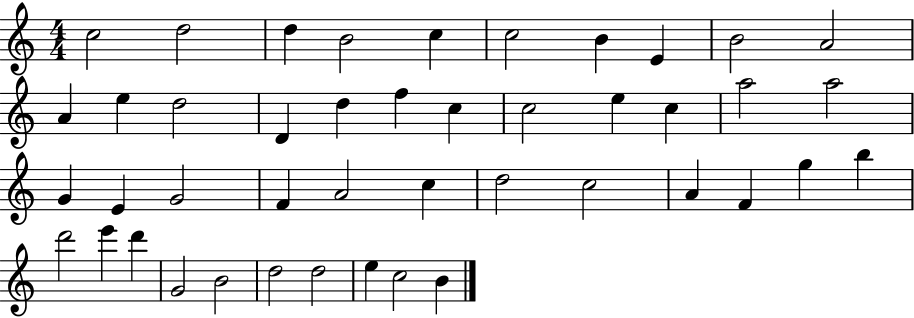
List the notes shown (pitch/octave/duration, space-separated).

C5/h D5/h D5/q B4/h C5/q C5/h B4/q E4/q B4/h A4/h A4/q E5/q D5/h D4/q D5/q F5/q C5/q C5/h E5/q C5/q A5/h A5/h G4/q E4/q G4/h F4/q A4/h C5/q D5/h C5/h A4/q F4/q G5/q B5/q D6/h E6/q D6/q G4/h B4/h D5/h D5/h E5/q C5/h B4/q